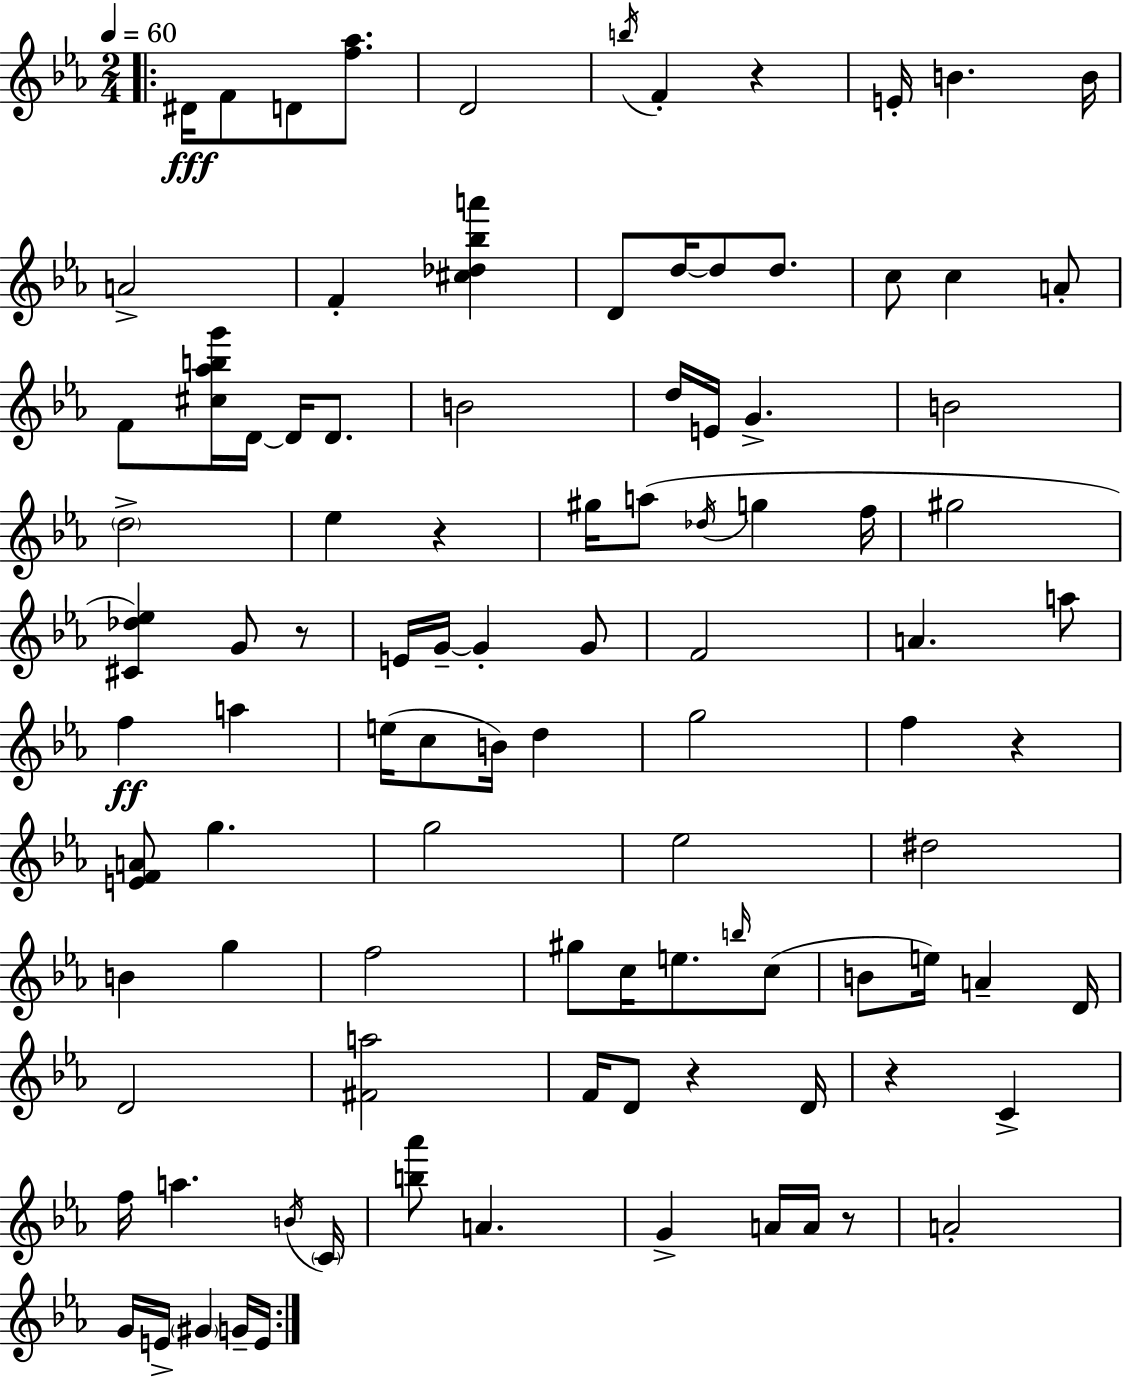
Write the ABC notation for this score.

X:1
T:
M:2/4
L:1/8
Q:1/4=60
K:Cm
|: !fff!^D/2 F =D [fa]3/2 | D4 | {/=b/2} .F2 z2 | .=E/2 =B3 =B/2 |
!accent!=A4 | .F2 [^c_db=a']2 | D d/2- d d3/2 | c c2 .=A |
F [^ca=bg']/2 D/2- D/2 D3/2 | =B4 | d/2 =E/2 !accent!G3 | =B4 |
!accent!d4 | e2 z2 | ^g/2 (=a {/_d/2} =g2 f/2 | ^g4 |
[^C_de]2) G z | =E/2 !tenuto!G/2- .G2 G | F4 | =A3 =a |
!ff!f2 =a2 | (=e/2 c =B/2) d2 | g4 | f2 z2 |
[=EF=A] g3 | g4 | e4 | ^d4 |
=B2 g2 | f4 | ^g c/2 =e3/2 {=b/2} (c | =B =e/2) !tenuto!=A2 D/2 |
D4 | [^F=a]4 | F/2 D z2 D/2 | z2 !accent!C2 |
f/2 =a3 {/=B/2} C/2 | [=ba'] =A3 | !accent!G2 =A/2 =A/2 z | .=A4 |
G/2 !accent!=E/2 ^G2 !tenuto!=G/2 =E/2 :|